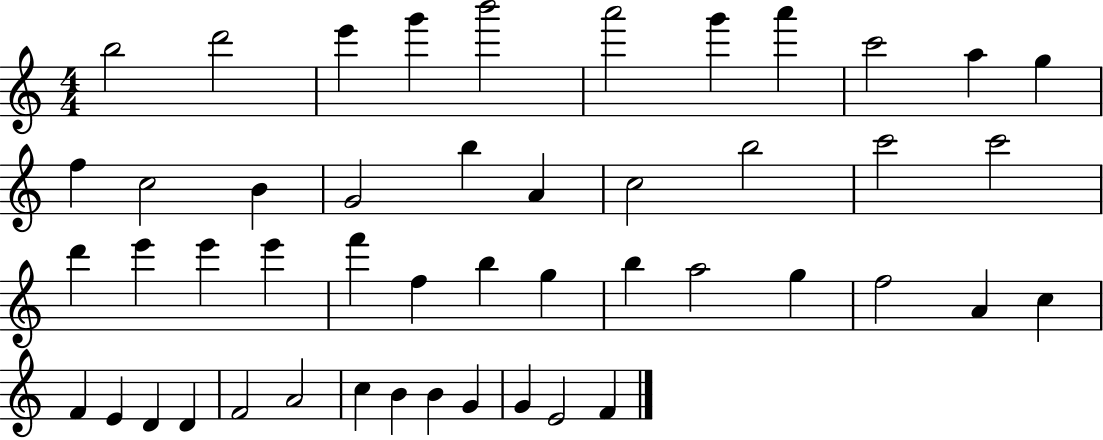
X:1
T:
M:4/4
L:1/8
K:C
b4 d'4 | e'2 g'2 b'4 | a'4 g'2 a'2 | c'4 a2 g2 |
f2 c4 B2 | G4 b2 A2 | c4 b4 | c'4 c'4 |
d'2 e'2 e'2 e'2 | f'2 f2 b2 g2 | b2 a4 g2 | f4 A2 c2 |
F2 E2 D2 D2 | F4 A4 | c2 B2 B2 G2 | G2 E4 F2 |]